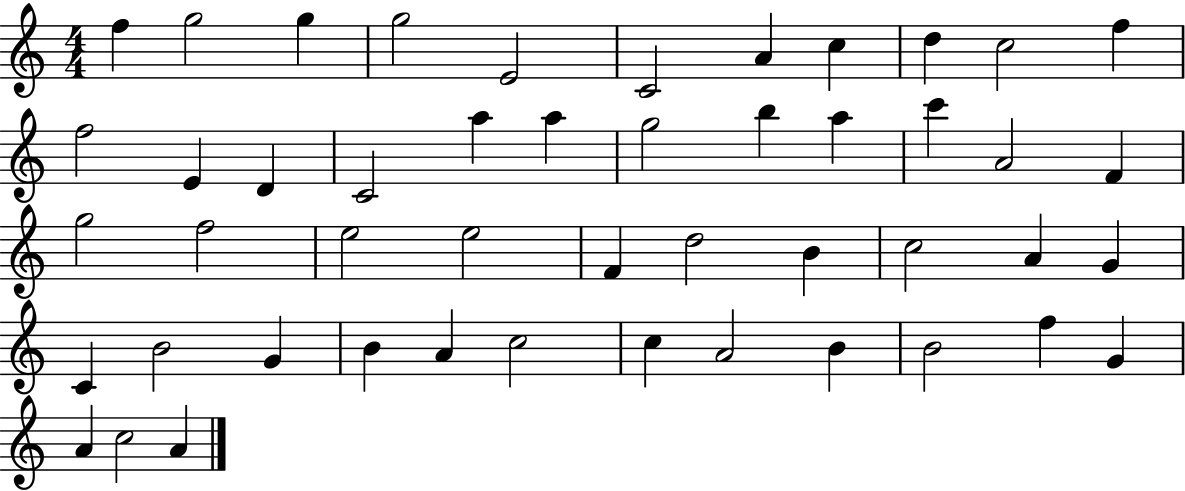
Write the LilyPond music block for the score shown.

{
  \clef treble
  \numericTimeSignature
  \time 4/4
  \key c \major
  f''4 g''2 g''4 | g''2 e'2 | c'2 a'4 c''4 | d''4 c''2 f''4 | \break f''2 e'4 d'4 | c'2 a''4 a''4 | g''2 b''4 a''4 | c'''4 a'2 f'4 | \break g''2 f''2 | e''2 e''2 | f'4 d''2 b'4 | c''2 a'4 g'4 | \break c'4 b'2 g'4 | b'4 a'4 c''2 | c''4 a'2 b'4 | b'2 f''4 g'4 | \break a'4 c''2 a'4 | \bar "|."
}